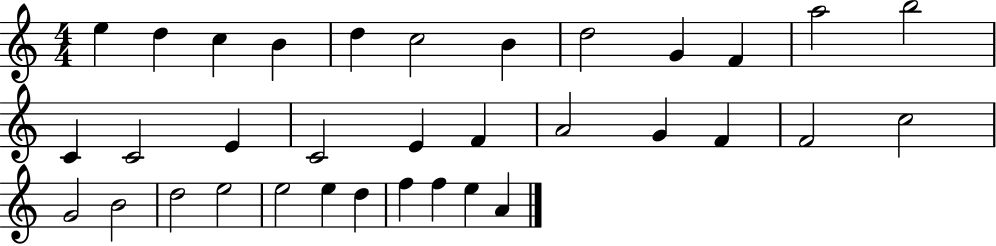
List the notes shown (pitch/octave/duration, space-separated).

E5/q D5/q C5/q B4/q D5/q C5/h B4/q D5/h G4/q F4/q A5/h B5/h C4/q C4/h E4/q C4/h E4/q F4/q A4/h G4/q F4/q F4/h C5/h G4/h B4/h D5/h E5/h E5/h E5/q D5/q F5/q F5/q E5/q A4/q